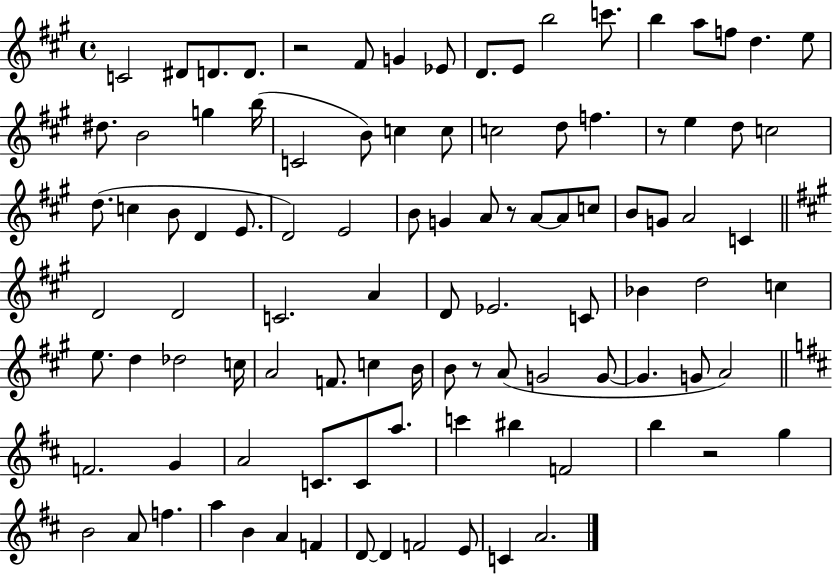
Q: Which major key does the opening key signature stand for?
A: A major